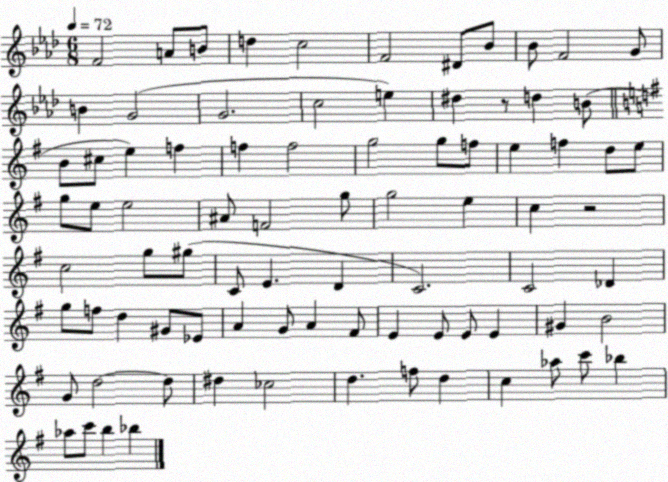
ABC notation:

X:1
T:
M:6/8
L:1/8
Q:1/4=72
K:Ab
F4 =A =B | =d2 c4 | F4 ^D B | B F4 G |
=B2 (G4 | G6 | c4 =e2) | ^d2 z =d2 (=B ||
K:G
B ^c e2) =f2 | =f2 =f4 | g4 g =f | e2 =f2 d e |
g e e4 | ^A =F4 g | g4 e2 | c2 z4 |
c4 g (^g | C E3 D2 | C6) | C4 _D2 |
g =f d2 ^G _E | A2 G A2 F | E2 E E E2 | ^G2 B4 |
G d4- d | ^d2 _c4 | d3 =f d2 | c2 _a c' _b2 |
_a c' b2 _b2 |]